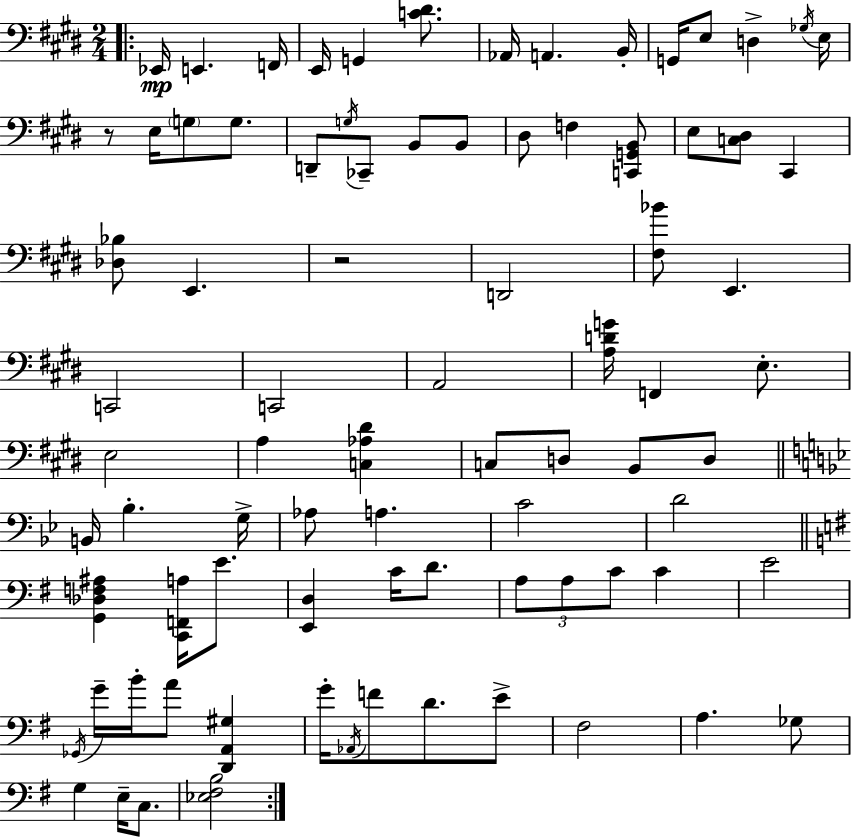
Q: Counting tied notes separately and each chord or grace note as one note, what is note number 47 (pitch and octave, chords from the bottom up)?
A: B2